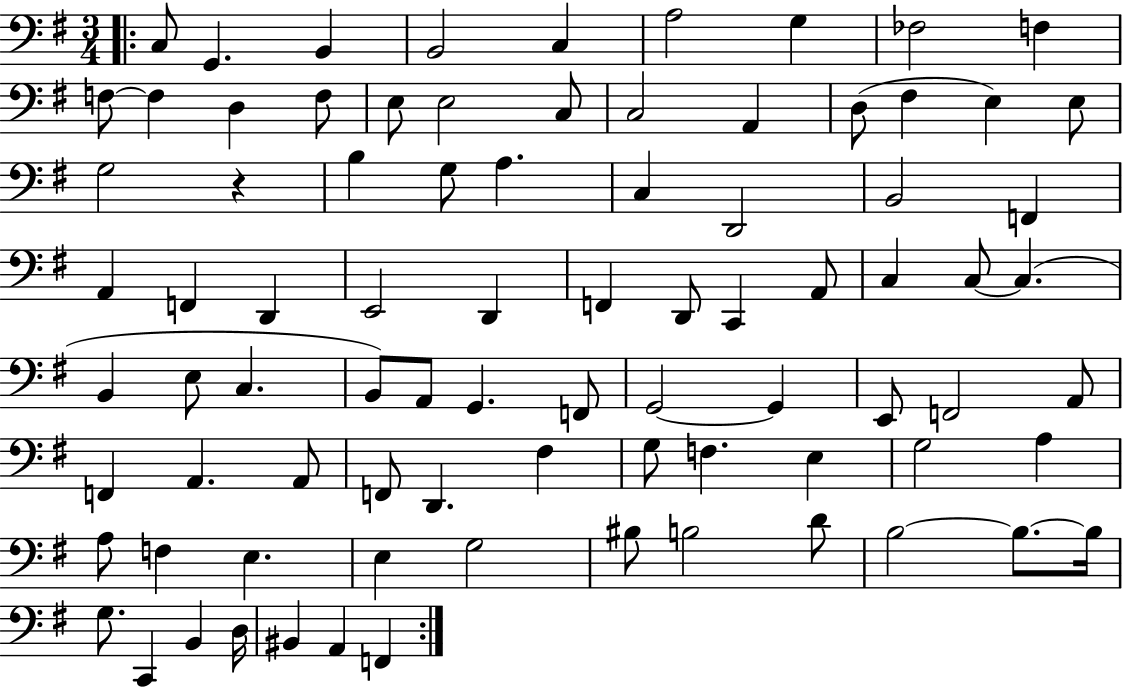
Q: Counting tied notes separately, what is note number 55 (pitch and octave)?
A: F2